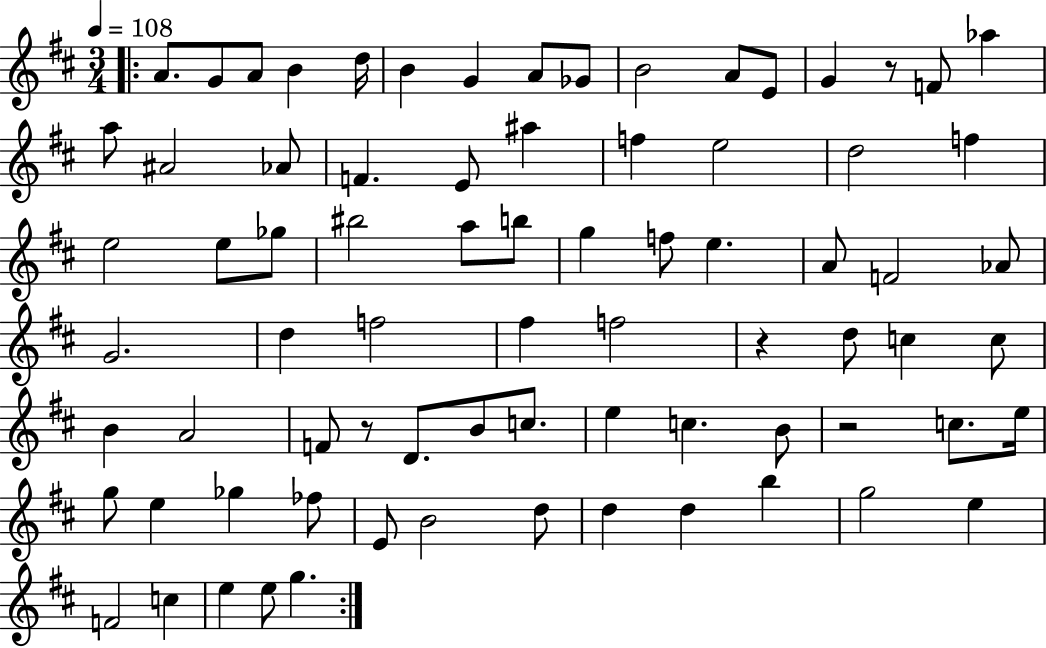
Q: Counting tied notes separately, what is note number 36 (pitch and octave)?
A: F4